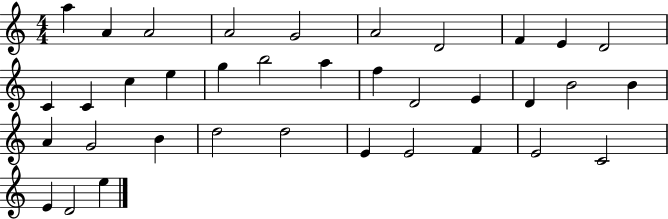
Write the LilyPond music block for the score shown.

{
  \clef treble
  \numericTimeSignature
  \time 4/4
  \key c \major
  a''4 a'4 a'2 | a'2 g'2 | a'2 d'2 | f'4 e'4 d'2 | \break c'4 c'4 c''4 e''4 | g''4 b''2 a''4 | f''4 d'2 e'4 | d'4 b'2 b'4 | \break a'4 g'2 b'4 | d''2 d''2 | e'4 e'2 f'4 | e'2 c'2 | \break e'4 d'2 e''4 | \bar "|."
}